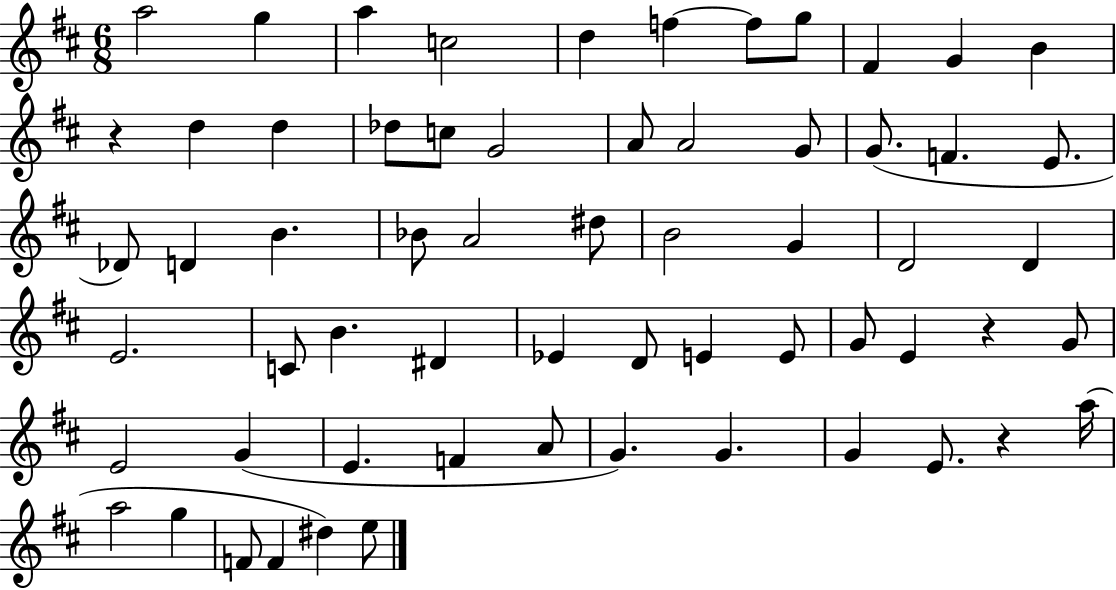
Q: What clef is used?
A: treble